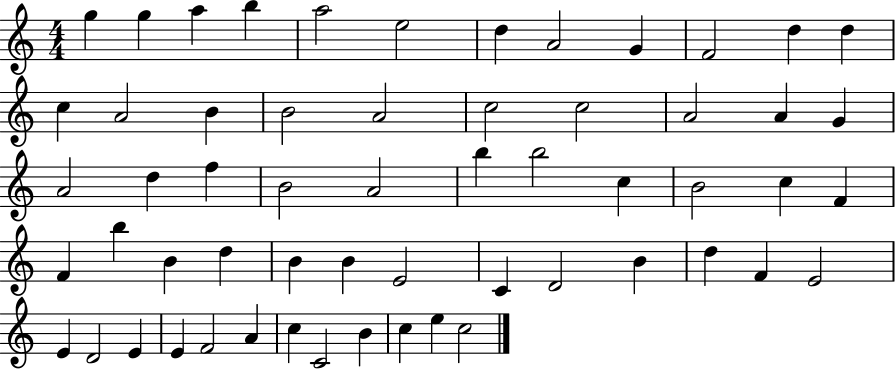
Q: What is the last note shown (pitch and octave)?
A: C5